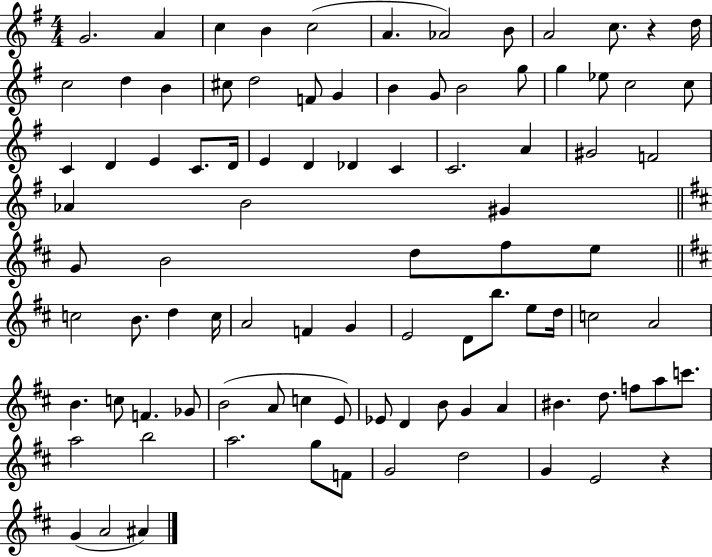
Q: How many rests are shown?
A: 2